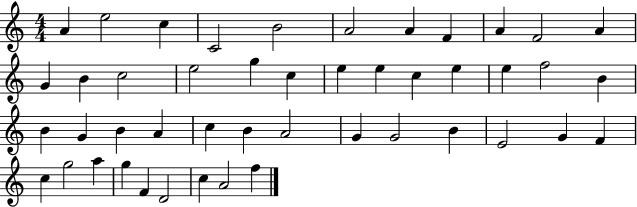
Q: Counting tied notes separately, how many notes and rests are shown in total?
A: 46